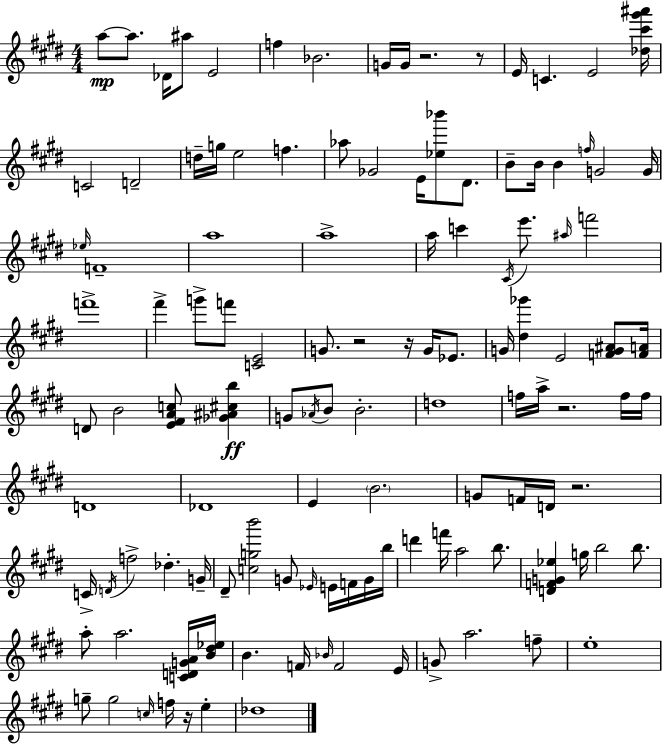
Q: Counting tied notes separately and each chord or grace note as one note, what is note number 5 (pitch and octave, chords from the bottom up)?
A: E4